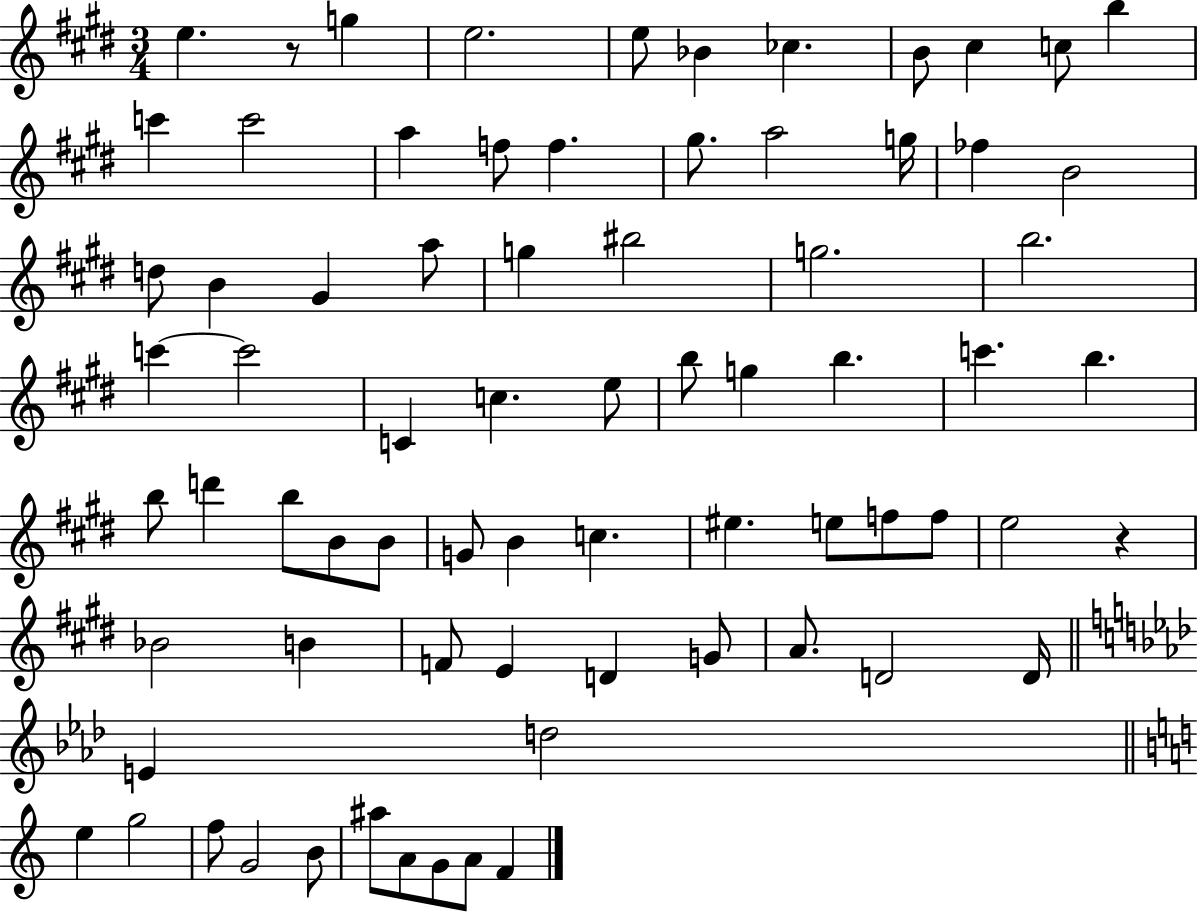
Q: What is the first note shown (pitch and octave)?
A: E5